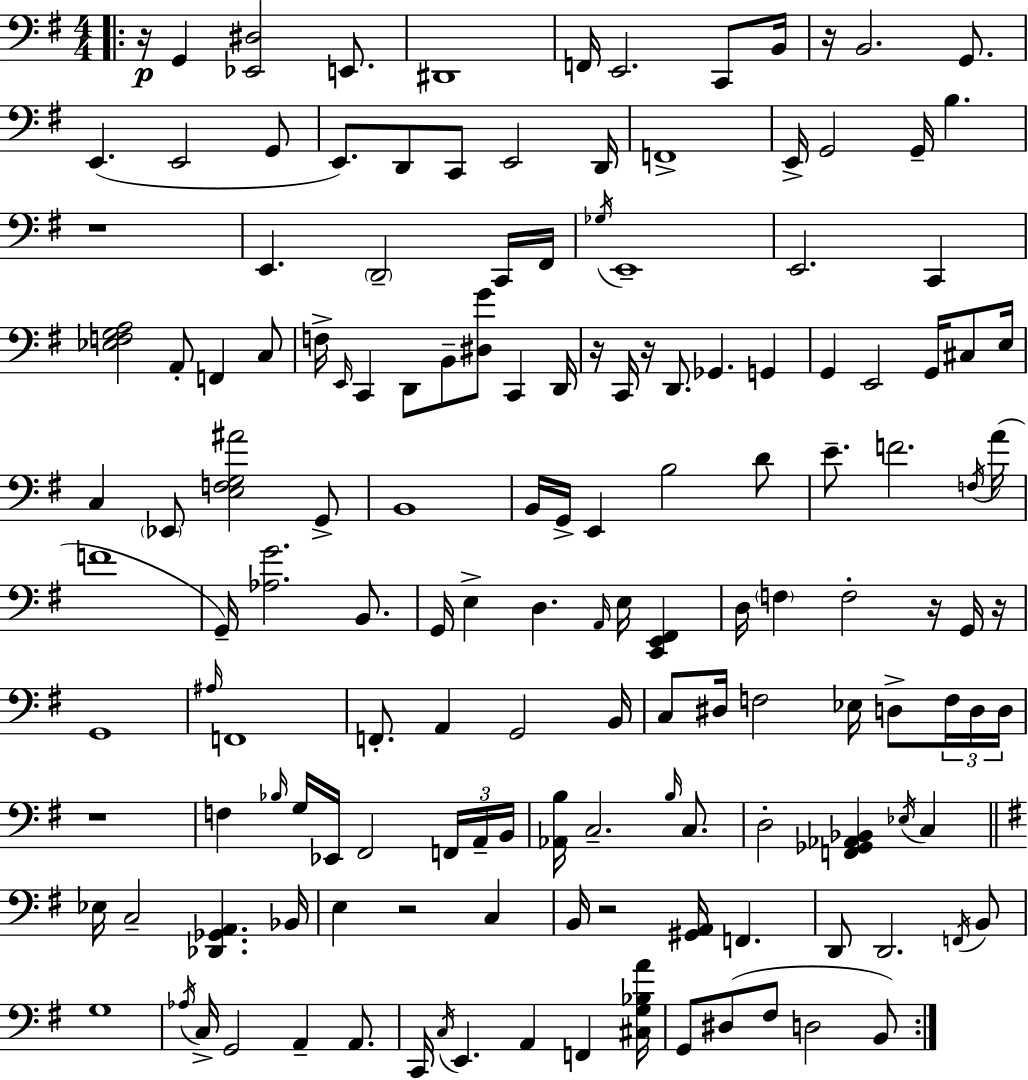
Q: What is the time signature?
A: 4/4